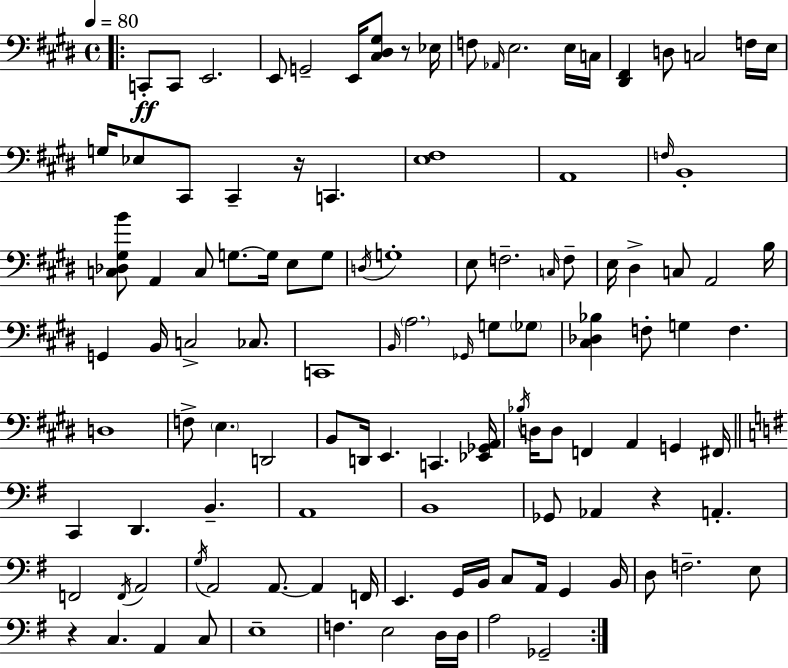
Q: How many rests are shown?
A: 4